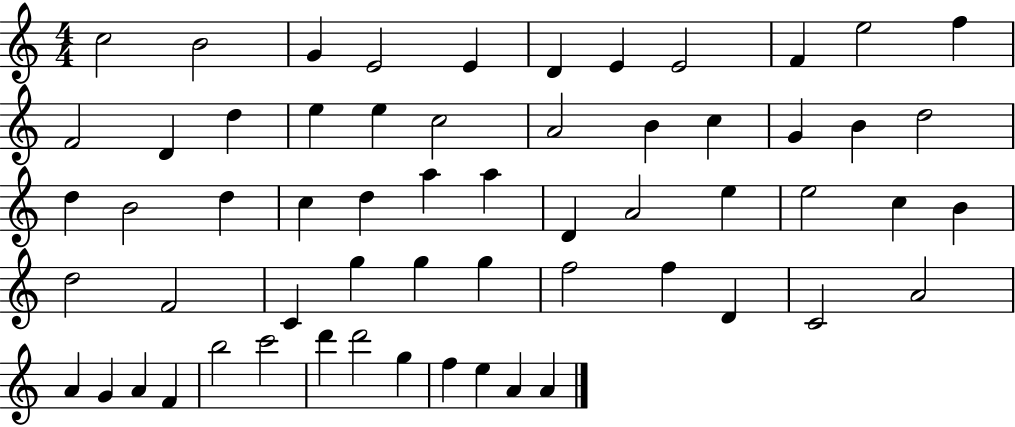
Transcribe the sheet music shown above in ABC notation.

X:1
T:
M:4/4
L:1/8
K:C
c4 B4 | G2 E4 E2 | D2 E2 E4 | F2 e4 f2 |
F4 D2 d2 | e2 e2 c4 | A4 B2 c2 | G2 B2 d4 |
d2 B4 d2 | c2 d2 a2 a2 | D2 A4 e2 | e4 c2 B2 |
d4 F4 | C2 g2 g2 g2 | f4 f2 D2 | C4 A4 |
A2 G2 A2 F2 | b4 c'4 | d'2 d'4 g2 | f2 e2 A2 A2 |]